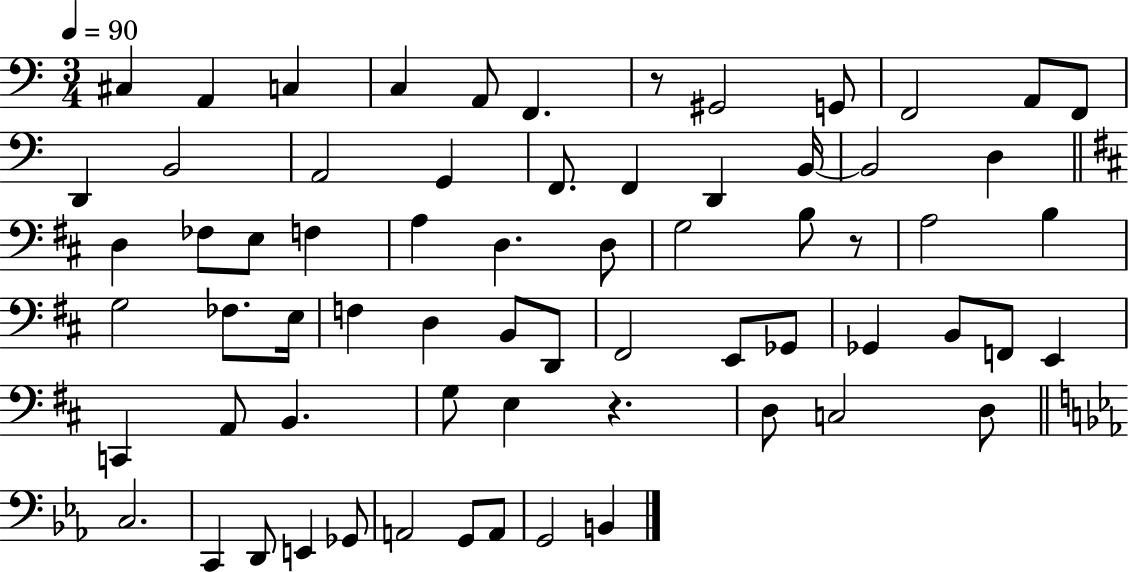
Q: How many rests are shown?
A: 3